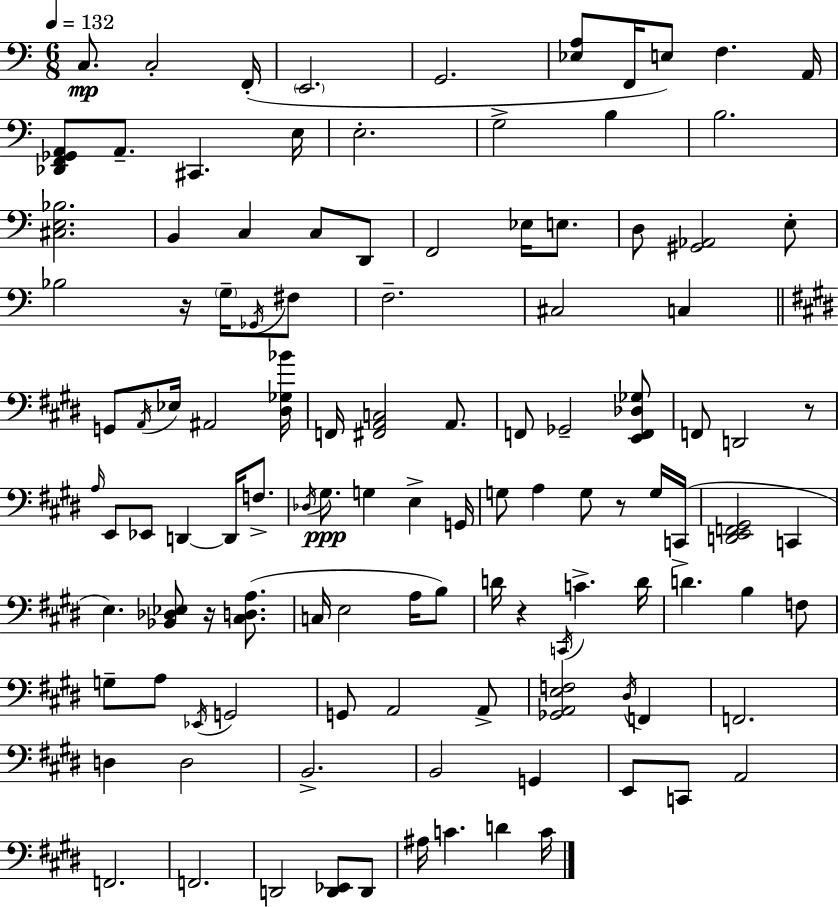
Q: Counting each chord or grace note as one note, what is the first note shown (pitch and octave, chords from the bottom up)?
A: C3